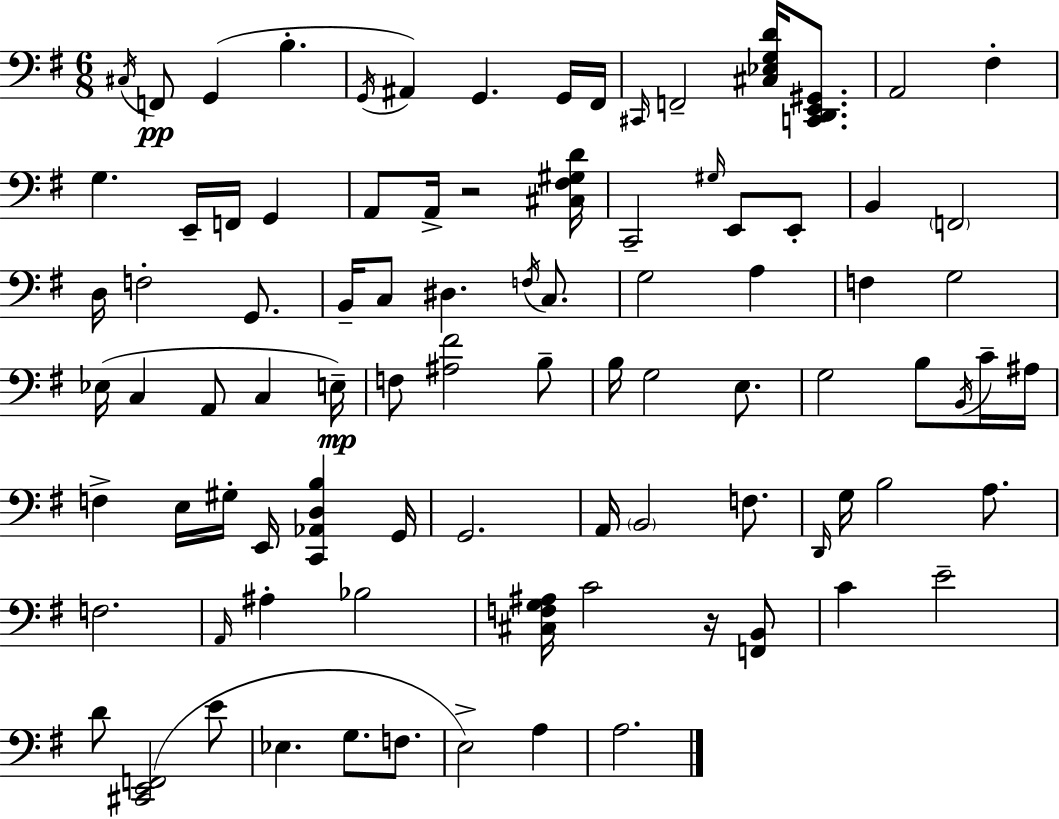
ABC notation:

X:1
T:
M:6/8
L:1/8
K:G clef=bass
{/^C,/2} !pp!=F,, (G,,2 .B,3 | {/G,,/2} ^A,,2) G,,3 G,,/2 F,,/2 | {^C,,/2} !tenuto!=F,,4 [^C,_E,G,D]/2 [=C,,D,,=E,,^G,,]3/2 | A,,4 .F,2 |
G,3 !tenuto!E,,/2 =F,,/2 G,,2 | A,, !accent!A,,/2 z4 [^C,F,^G,D]/2 | !tenuto!C,,4 {^G,/2} E,, .E,, | B,,2 =F,,4 |
D,/2 .=F,4 G,,3/2 | !tenuto!B,,/2 C, ^D,3 {/=F,/2} C,3/2 | G,4 A,2 | =F,2 G,4 |
(_E,/2 C,2 A,, C,2 !mp!!tenuto!=E,/2) | =F, [^A,^F]4 !tenuto!B, | B,/2 G,4 E,3/2 | G,4 B, {/B,,/2} !tenuto!C/2 ^A,/2 |
!accent!=F,2 E,/2 .^G,/2 E,,/2 [C,,_A,,D,B,]2 =G,,/2 | G,,6 | A,,/2 B,,4 =F,3/2 | {D,,/2} G,/2 B,4 A,3/2 |
=F,6 | {A,,/2} .^A,2 _B,4 | [^C,=F,G,^A,]/2 =C4 z/2 [=F,,B,,] | C2 !tenuto!E4 |
D ([^C,,E,,=F,,]4 E | _E,3 G,3/2 =F,3/2 | !accent!E,4) A,2 | A,6 |]